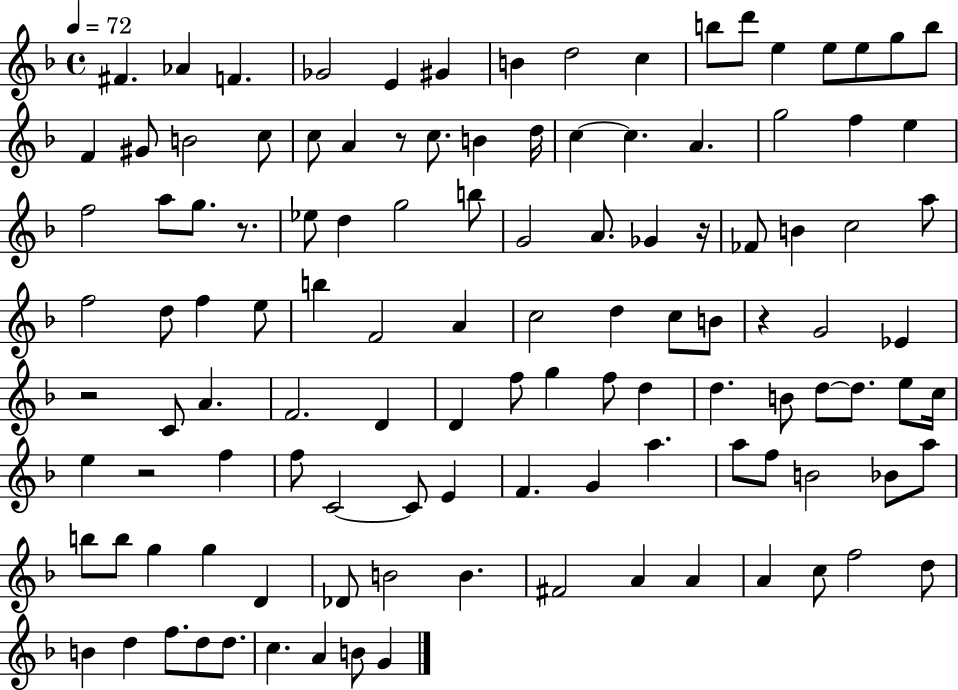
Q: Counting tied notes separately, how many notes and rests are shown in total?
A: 117